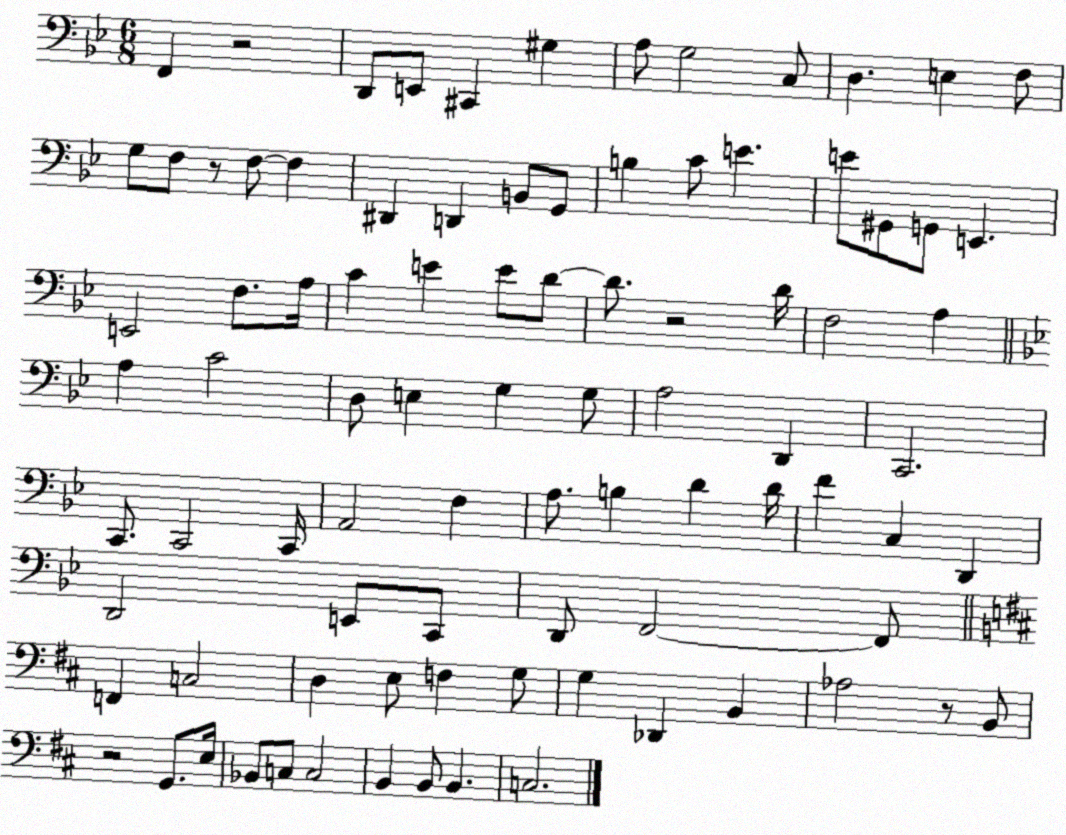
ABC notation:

X:1
T:
M:6/8
L:1/8
K:Bb clef=bass
F,,2 z4 | D,, =E,, ^C,,2 ^G,2 | A, G,4 C, | D,3 =E,2 F, |
G, F, z F,- F,2 | ^D,,2 =D,,2 =B,, G,, | =B,2 C =E3 | =E ^G,, =G,, =E,,3 |
=E,,4 F,3/2 A,/2 | C2 =E2 =E D- | D3/2 z4 D/2 | F,4 A,2 ||
K:Gm clef=bass
A,2 C4 | D, =E,2 G,2 G, | A,4 D,,2 | C,,6 |
C,,3/2 C,,4 C,,/2 | A,,4 F,2 | A,3/2 =B,2 D2 D/2 | F2 C,2 D,,2 |
D,,4 =E,, C,, | D,, F,,4- F,, ||
K:Bm clef=bass
=F,,2 =C,4 | D,2 E, =F,2 G, | G,2 _D,,2 B,,2 | _A,4 z B,, |
z4 G,,3/2 E,/2 | _B,, =C, =C,4 | B,,2 B,, B,,3 | =C,6 |]